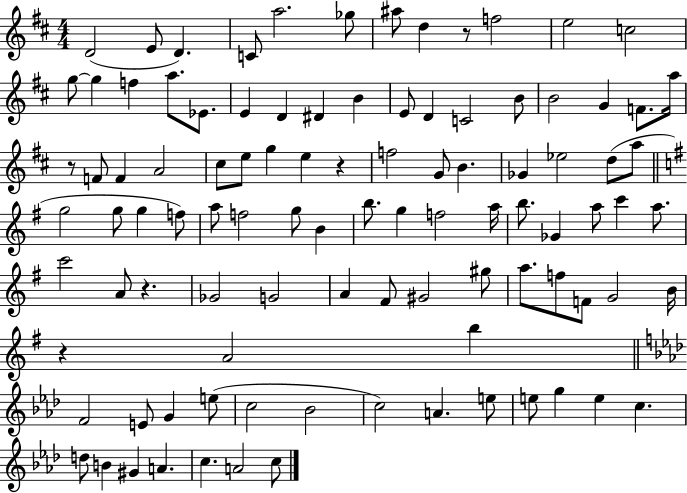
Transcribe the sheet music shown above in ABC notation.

X:1
T:
M:4/4
L:1/8
K:D
(D4 E D3) | =C a6 _g | ^a d2 z =f4 | e4 =c4 |
g- g2 =f2 a3/2 _E3/2 | E2 D2 ^D2 B2 | E D2 =C4 B | B4 G2 =F3/2 a/2 |
z =F =F2 A4 | c e g2 e2 z2 | =f4 G B3 | _G2 _e4 (d a ||
K:Em
g4 g g2 =f) | a =f4 g B2 | b3/2 g2 =f4 a/2 | b3/2 _G2 a c'2 a3/2 |
c'4 A z3 | _G4 =G4 | A2 F ^G4 ^g | a3/2 =f =F G4 B/2 |
z2 A4 b2 ||
K:Ab
F4 =E G2 (=e | c4 B4 | c4) =A3 =e | =e g2 =e2 c3 |
=d =B2 ^G2 =A3 | c3 =A4 c |]